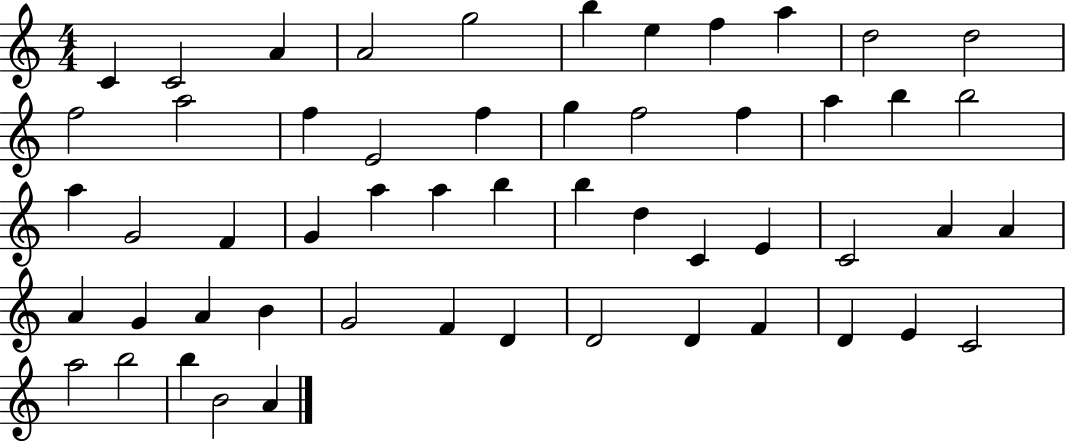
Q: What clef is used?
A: treble